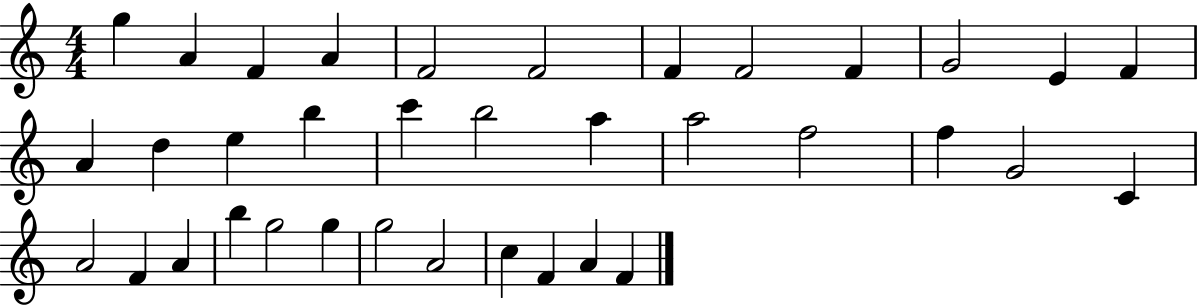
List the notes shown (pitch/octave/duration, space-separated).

G5/q A4/q F4/q A4/q F4/h F4/h F4/q F4/h F4/q G4/h E4/q F4/q A4/q D5/q E5/q B5/q C6/q B5/h A5/q A5/h F5/h F5/q G4/h C4/q A4/h F4/q A4/q B5/q G5/h G5/q G5/h A4/h C5/q F4/q A4/q F4/q